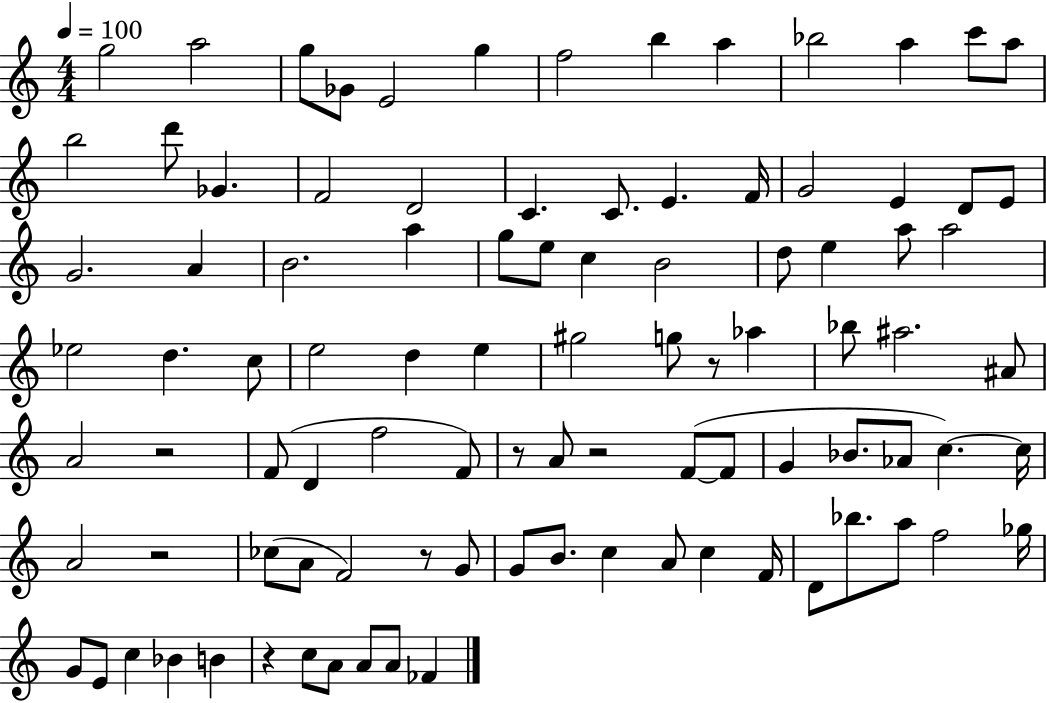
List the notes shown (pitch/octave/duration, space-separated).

G5/h A5/h G5/e Gb4/e E4/h G5/q F5/h B5/q A5/q Bb5/h A5/q C6/e A5/e B5/h D6/e Gb4/q. F4/h D4/h C4/q. C4/e. E4/q. F4/s G4/h E4/q D4/e E4/e G4/h. A4/q B4/h. A5/q G5/e E5/e C5/q B4/h D5/e E5/q A5/e A5/h Eb5/h D5/q. C5/e E5/h D5/q E5/q G#5/h G5/e R/e Ab5/q Bb5/e A#5/h. A#4/e A4/h R/h F4/e D4/q F5/h F4/e R/e A4/e R/h F4/e F4/e G4/q Bb4/e. Ab4/e C5/q. C5/s A4/h R/h Cb5/e A4/e F4/h R/e G4/e G4/e B4/e. C5/q A4/e C5/q F4/s D4/e Bb5/e. A5/e F5/h Gb5/s G4/e E4/e C5/q Bb4/q B4/q R/q C5/e A4/e A4/e A4/e Fb4/q